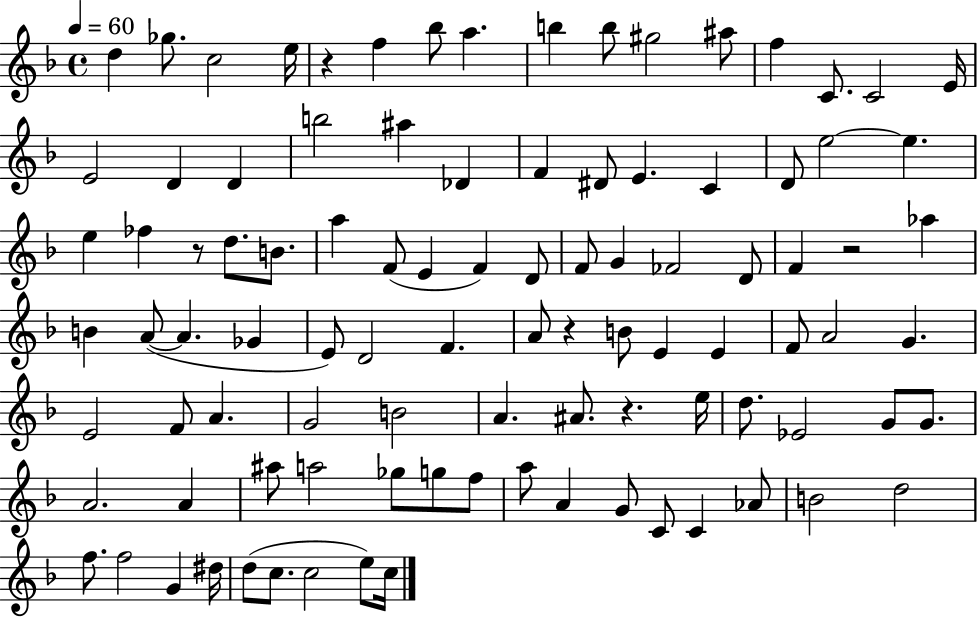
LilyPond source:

{
  \clef treble
  \time 4/4
  \defaultTimeSignature
  \key f \major
  \tempo 4 = 60
  d''4 ges''8. c''2 e''16 | r4 f''4 bes''8 a''4. | b''4 b''8 gis''2 ais''8 | f''4 c'8. c'2 e'16 | \break e'2 d'4 d'4 | b''2 ais''4 des'4 | f'4 dis'8 e'4. c'4 | d'8 e''2~ e''4. | \break e''4 fes''4 r8 d''8. b'8. | a''4 f'8( e'4 f'4) d'8 | f'8 g'4 fes'2 d'8 | f'4 r2 aes''4 | \break b'4 a'8~( a'4. ges'4 | e'8) d'2 f'4. | a'8 r4 b'8 e'4 e'4 | f'8 a'2 g'4. | \break e'2 f'8 a'4. | g'2 b'2 | a'4. ais'8. r4. e''16 | d''8. ees'2 g'8 g'8. | \break a'2. a'4 | ais''8 a''2 ges''8 g''8 f''8 | a''8 a'4 g'8 c'8 c'4 aes'8 | b'2 d''2 | \break f''8. f''2 g'4 dis''16 | d''8( c''8. c''2 e''8) c''16 | \bar "|."
}